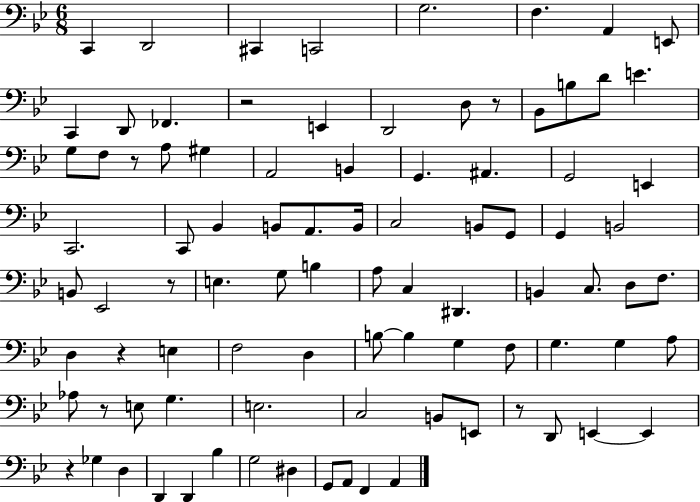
C2/q D2/h C#2/q C2/h G3/h. F3/q. A2/q E2/e C2/q D2/e Fb2/q. R/h E2/q D2/h D3/e R/e Bb2/e B3/e D4/e E4/q. G3/e F3/e R/e A3/e G#3/q A2/h B2/q G2/q. A#2/q. G2/h E2/q C2/h. C2/e Bb2/q B2/e A2/e. B2/s C3/h B2/e G2/e G2/q B2/h B2/e Eb2/h R/e E3/q. G3/e B3/q A3/e C3/q D#2/q. B2/q C3/e. D3/e F3/e. D3/q R/q E3/q F3/h D3/q B3/e B3/q G3/q F3/e G3/q. G3/q A3/e Ab3/e R/e E3/e G3/q. E3/h. C3/h B2/e E2/e R/e D2/e E2/q E2/q R/q Gb3/q D3/q D2/q D2/q Bb3/q G3/h D#3/q G2/e A2/e F2/q A2/q